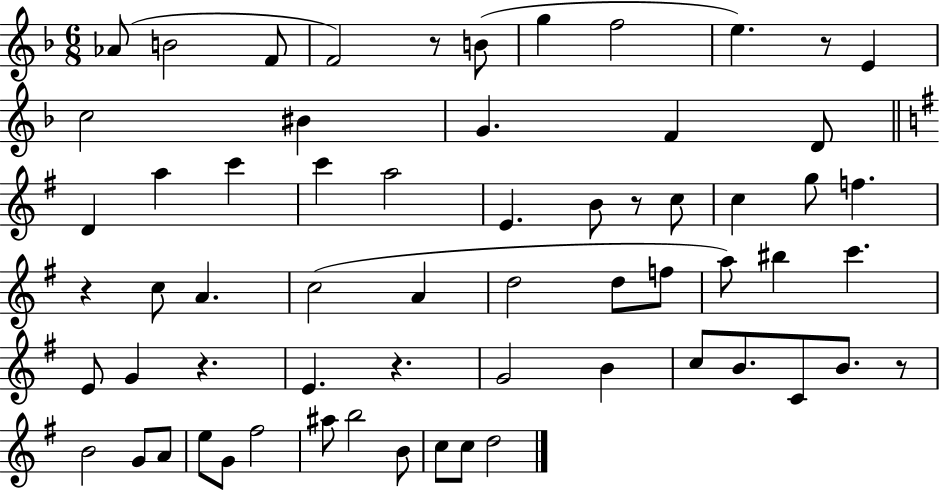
{
  \clef treble
  \numericTimeSignature
  \time 6/8
  \key f \major
  aes'8( b'2 f'8 | f'2) r8 b'8( | g''4 f''2 | e''4.) r8 e'4 | \break c''2 bis'4 | g'4. f'4 d'8 | \bar "||" \break \key g \major d'4 a''4 c'''4 | c'''4 a''2 | e'4. b'8 r8 c''8 | c''4 g''8 f''4. | \break r4 c''8 a'4. | c''2( a'4 | d''2 d''8 f''8 | a''8) bis''4 c'''4. | \break e'8 g'4 r4. | e'4. r4. | g'2 b'4 | c''8 b'8. c'8 b'8. r8 | \break b'2 g'8 a'8 | e''8 g'8 fis''2 | ais''8 b''2 b'8 | c''8 c''8 d''2 | \break \bar "|."
}